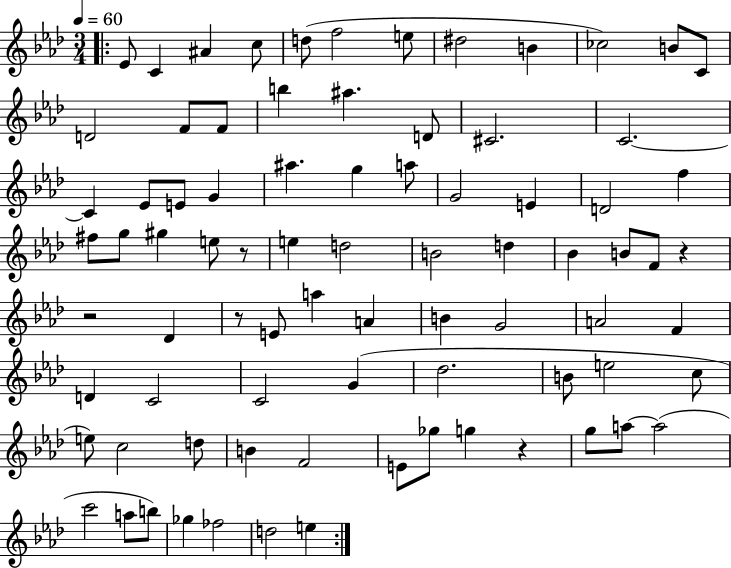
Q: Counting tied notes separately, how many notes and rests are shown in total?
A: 81